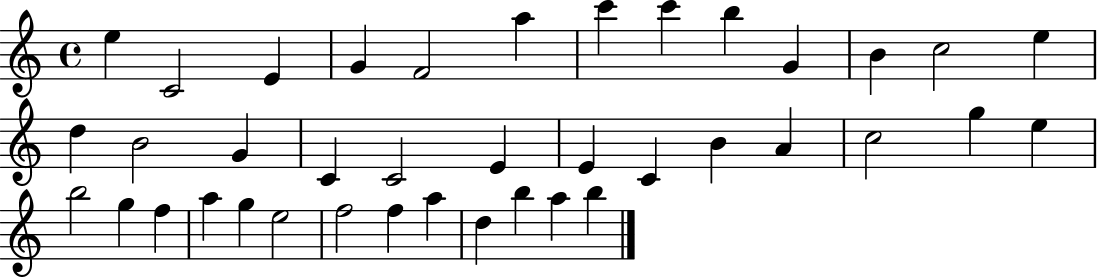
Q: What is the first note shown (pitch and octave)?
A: E5